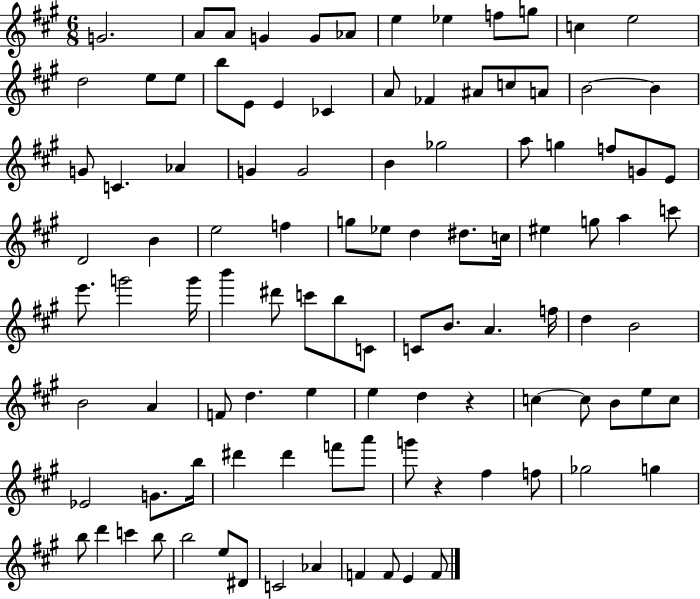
{
  \clef treble
  \numericTimeSignature
  \time 6/8
  \key a \major
  g'2. | a'8 a'8 g'4 g'8 aes'8 | e''4 ees''4 f''8 g''8 | c''4 e''2 | \break d''2 e''8 e''8 | b''8 e'8 e'4 ces'4 | a'8 fes'4 ais'8 c''8 a'8 | b'2~ b'4 | \break g'8 c'4. aes'4 | g'4 g'2 | b'4 ges''2 | a''8 g''4 f''8 g'8 e'8 | \break d'2 b'4 | e''2 f''4 | g''8 ees''8 d''4 dis''8. c''16 | eis''4 g''8 a''4 c'''8 | \break e'''8. g'''2 g'''16 | b'''4 dis'''8 c'''8 b''8 c'8 | c'8 b'8. a'4. f''16 | d''4 b'2 | \break b'2 a'4 | f'8 d''4. e''4 | e''4 d''4 r4 | c''4~ c''8 b'8 e''8 c''8 | \break ees'2 g'8. b''16 | dis'''4 dis'''4 f'''8 a'''8 | g'''8 r4 fis''4 f''8 | ges''2 g''4 | \break b''8 d'''4 c'''4 b''8 | b''2 e''8 dis'8 | c'2 aes'4 | f'4 f'8 e'4 f'8 | \break \bar "|."
}